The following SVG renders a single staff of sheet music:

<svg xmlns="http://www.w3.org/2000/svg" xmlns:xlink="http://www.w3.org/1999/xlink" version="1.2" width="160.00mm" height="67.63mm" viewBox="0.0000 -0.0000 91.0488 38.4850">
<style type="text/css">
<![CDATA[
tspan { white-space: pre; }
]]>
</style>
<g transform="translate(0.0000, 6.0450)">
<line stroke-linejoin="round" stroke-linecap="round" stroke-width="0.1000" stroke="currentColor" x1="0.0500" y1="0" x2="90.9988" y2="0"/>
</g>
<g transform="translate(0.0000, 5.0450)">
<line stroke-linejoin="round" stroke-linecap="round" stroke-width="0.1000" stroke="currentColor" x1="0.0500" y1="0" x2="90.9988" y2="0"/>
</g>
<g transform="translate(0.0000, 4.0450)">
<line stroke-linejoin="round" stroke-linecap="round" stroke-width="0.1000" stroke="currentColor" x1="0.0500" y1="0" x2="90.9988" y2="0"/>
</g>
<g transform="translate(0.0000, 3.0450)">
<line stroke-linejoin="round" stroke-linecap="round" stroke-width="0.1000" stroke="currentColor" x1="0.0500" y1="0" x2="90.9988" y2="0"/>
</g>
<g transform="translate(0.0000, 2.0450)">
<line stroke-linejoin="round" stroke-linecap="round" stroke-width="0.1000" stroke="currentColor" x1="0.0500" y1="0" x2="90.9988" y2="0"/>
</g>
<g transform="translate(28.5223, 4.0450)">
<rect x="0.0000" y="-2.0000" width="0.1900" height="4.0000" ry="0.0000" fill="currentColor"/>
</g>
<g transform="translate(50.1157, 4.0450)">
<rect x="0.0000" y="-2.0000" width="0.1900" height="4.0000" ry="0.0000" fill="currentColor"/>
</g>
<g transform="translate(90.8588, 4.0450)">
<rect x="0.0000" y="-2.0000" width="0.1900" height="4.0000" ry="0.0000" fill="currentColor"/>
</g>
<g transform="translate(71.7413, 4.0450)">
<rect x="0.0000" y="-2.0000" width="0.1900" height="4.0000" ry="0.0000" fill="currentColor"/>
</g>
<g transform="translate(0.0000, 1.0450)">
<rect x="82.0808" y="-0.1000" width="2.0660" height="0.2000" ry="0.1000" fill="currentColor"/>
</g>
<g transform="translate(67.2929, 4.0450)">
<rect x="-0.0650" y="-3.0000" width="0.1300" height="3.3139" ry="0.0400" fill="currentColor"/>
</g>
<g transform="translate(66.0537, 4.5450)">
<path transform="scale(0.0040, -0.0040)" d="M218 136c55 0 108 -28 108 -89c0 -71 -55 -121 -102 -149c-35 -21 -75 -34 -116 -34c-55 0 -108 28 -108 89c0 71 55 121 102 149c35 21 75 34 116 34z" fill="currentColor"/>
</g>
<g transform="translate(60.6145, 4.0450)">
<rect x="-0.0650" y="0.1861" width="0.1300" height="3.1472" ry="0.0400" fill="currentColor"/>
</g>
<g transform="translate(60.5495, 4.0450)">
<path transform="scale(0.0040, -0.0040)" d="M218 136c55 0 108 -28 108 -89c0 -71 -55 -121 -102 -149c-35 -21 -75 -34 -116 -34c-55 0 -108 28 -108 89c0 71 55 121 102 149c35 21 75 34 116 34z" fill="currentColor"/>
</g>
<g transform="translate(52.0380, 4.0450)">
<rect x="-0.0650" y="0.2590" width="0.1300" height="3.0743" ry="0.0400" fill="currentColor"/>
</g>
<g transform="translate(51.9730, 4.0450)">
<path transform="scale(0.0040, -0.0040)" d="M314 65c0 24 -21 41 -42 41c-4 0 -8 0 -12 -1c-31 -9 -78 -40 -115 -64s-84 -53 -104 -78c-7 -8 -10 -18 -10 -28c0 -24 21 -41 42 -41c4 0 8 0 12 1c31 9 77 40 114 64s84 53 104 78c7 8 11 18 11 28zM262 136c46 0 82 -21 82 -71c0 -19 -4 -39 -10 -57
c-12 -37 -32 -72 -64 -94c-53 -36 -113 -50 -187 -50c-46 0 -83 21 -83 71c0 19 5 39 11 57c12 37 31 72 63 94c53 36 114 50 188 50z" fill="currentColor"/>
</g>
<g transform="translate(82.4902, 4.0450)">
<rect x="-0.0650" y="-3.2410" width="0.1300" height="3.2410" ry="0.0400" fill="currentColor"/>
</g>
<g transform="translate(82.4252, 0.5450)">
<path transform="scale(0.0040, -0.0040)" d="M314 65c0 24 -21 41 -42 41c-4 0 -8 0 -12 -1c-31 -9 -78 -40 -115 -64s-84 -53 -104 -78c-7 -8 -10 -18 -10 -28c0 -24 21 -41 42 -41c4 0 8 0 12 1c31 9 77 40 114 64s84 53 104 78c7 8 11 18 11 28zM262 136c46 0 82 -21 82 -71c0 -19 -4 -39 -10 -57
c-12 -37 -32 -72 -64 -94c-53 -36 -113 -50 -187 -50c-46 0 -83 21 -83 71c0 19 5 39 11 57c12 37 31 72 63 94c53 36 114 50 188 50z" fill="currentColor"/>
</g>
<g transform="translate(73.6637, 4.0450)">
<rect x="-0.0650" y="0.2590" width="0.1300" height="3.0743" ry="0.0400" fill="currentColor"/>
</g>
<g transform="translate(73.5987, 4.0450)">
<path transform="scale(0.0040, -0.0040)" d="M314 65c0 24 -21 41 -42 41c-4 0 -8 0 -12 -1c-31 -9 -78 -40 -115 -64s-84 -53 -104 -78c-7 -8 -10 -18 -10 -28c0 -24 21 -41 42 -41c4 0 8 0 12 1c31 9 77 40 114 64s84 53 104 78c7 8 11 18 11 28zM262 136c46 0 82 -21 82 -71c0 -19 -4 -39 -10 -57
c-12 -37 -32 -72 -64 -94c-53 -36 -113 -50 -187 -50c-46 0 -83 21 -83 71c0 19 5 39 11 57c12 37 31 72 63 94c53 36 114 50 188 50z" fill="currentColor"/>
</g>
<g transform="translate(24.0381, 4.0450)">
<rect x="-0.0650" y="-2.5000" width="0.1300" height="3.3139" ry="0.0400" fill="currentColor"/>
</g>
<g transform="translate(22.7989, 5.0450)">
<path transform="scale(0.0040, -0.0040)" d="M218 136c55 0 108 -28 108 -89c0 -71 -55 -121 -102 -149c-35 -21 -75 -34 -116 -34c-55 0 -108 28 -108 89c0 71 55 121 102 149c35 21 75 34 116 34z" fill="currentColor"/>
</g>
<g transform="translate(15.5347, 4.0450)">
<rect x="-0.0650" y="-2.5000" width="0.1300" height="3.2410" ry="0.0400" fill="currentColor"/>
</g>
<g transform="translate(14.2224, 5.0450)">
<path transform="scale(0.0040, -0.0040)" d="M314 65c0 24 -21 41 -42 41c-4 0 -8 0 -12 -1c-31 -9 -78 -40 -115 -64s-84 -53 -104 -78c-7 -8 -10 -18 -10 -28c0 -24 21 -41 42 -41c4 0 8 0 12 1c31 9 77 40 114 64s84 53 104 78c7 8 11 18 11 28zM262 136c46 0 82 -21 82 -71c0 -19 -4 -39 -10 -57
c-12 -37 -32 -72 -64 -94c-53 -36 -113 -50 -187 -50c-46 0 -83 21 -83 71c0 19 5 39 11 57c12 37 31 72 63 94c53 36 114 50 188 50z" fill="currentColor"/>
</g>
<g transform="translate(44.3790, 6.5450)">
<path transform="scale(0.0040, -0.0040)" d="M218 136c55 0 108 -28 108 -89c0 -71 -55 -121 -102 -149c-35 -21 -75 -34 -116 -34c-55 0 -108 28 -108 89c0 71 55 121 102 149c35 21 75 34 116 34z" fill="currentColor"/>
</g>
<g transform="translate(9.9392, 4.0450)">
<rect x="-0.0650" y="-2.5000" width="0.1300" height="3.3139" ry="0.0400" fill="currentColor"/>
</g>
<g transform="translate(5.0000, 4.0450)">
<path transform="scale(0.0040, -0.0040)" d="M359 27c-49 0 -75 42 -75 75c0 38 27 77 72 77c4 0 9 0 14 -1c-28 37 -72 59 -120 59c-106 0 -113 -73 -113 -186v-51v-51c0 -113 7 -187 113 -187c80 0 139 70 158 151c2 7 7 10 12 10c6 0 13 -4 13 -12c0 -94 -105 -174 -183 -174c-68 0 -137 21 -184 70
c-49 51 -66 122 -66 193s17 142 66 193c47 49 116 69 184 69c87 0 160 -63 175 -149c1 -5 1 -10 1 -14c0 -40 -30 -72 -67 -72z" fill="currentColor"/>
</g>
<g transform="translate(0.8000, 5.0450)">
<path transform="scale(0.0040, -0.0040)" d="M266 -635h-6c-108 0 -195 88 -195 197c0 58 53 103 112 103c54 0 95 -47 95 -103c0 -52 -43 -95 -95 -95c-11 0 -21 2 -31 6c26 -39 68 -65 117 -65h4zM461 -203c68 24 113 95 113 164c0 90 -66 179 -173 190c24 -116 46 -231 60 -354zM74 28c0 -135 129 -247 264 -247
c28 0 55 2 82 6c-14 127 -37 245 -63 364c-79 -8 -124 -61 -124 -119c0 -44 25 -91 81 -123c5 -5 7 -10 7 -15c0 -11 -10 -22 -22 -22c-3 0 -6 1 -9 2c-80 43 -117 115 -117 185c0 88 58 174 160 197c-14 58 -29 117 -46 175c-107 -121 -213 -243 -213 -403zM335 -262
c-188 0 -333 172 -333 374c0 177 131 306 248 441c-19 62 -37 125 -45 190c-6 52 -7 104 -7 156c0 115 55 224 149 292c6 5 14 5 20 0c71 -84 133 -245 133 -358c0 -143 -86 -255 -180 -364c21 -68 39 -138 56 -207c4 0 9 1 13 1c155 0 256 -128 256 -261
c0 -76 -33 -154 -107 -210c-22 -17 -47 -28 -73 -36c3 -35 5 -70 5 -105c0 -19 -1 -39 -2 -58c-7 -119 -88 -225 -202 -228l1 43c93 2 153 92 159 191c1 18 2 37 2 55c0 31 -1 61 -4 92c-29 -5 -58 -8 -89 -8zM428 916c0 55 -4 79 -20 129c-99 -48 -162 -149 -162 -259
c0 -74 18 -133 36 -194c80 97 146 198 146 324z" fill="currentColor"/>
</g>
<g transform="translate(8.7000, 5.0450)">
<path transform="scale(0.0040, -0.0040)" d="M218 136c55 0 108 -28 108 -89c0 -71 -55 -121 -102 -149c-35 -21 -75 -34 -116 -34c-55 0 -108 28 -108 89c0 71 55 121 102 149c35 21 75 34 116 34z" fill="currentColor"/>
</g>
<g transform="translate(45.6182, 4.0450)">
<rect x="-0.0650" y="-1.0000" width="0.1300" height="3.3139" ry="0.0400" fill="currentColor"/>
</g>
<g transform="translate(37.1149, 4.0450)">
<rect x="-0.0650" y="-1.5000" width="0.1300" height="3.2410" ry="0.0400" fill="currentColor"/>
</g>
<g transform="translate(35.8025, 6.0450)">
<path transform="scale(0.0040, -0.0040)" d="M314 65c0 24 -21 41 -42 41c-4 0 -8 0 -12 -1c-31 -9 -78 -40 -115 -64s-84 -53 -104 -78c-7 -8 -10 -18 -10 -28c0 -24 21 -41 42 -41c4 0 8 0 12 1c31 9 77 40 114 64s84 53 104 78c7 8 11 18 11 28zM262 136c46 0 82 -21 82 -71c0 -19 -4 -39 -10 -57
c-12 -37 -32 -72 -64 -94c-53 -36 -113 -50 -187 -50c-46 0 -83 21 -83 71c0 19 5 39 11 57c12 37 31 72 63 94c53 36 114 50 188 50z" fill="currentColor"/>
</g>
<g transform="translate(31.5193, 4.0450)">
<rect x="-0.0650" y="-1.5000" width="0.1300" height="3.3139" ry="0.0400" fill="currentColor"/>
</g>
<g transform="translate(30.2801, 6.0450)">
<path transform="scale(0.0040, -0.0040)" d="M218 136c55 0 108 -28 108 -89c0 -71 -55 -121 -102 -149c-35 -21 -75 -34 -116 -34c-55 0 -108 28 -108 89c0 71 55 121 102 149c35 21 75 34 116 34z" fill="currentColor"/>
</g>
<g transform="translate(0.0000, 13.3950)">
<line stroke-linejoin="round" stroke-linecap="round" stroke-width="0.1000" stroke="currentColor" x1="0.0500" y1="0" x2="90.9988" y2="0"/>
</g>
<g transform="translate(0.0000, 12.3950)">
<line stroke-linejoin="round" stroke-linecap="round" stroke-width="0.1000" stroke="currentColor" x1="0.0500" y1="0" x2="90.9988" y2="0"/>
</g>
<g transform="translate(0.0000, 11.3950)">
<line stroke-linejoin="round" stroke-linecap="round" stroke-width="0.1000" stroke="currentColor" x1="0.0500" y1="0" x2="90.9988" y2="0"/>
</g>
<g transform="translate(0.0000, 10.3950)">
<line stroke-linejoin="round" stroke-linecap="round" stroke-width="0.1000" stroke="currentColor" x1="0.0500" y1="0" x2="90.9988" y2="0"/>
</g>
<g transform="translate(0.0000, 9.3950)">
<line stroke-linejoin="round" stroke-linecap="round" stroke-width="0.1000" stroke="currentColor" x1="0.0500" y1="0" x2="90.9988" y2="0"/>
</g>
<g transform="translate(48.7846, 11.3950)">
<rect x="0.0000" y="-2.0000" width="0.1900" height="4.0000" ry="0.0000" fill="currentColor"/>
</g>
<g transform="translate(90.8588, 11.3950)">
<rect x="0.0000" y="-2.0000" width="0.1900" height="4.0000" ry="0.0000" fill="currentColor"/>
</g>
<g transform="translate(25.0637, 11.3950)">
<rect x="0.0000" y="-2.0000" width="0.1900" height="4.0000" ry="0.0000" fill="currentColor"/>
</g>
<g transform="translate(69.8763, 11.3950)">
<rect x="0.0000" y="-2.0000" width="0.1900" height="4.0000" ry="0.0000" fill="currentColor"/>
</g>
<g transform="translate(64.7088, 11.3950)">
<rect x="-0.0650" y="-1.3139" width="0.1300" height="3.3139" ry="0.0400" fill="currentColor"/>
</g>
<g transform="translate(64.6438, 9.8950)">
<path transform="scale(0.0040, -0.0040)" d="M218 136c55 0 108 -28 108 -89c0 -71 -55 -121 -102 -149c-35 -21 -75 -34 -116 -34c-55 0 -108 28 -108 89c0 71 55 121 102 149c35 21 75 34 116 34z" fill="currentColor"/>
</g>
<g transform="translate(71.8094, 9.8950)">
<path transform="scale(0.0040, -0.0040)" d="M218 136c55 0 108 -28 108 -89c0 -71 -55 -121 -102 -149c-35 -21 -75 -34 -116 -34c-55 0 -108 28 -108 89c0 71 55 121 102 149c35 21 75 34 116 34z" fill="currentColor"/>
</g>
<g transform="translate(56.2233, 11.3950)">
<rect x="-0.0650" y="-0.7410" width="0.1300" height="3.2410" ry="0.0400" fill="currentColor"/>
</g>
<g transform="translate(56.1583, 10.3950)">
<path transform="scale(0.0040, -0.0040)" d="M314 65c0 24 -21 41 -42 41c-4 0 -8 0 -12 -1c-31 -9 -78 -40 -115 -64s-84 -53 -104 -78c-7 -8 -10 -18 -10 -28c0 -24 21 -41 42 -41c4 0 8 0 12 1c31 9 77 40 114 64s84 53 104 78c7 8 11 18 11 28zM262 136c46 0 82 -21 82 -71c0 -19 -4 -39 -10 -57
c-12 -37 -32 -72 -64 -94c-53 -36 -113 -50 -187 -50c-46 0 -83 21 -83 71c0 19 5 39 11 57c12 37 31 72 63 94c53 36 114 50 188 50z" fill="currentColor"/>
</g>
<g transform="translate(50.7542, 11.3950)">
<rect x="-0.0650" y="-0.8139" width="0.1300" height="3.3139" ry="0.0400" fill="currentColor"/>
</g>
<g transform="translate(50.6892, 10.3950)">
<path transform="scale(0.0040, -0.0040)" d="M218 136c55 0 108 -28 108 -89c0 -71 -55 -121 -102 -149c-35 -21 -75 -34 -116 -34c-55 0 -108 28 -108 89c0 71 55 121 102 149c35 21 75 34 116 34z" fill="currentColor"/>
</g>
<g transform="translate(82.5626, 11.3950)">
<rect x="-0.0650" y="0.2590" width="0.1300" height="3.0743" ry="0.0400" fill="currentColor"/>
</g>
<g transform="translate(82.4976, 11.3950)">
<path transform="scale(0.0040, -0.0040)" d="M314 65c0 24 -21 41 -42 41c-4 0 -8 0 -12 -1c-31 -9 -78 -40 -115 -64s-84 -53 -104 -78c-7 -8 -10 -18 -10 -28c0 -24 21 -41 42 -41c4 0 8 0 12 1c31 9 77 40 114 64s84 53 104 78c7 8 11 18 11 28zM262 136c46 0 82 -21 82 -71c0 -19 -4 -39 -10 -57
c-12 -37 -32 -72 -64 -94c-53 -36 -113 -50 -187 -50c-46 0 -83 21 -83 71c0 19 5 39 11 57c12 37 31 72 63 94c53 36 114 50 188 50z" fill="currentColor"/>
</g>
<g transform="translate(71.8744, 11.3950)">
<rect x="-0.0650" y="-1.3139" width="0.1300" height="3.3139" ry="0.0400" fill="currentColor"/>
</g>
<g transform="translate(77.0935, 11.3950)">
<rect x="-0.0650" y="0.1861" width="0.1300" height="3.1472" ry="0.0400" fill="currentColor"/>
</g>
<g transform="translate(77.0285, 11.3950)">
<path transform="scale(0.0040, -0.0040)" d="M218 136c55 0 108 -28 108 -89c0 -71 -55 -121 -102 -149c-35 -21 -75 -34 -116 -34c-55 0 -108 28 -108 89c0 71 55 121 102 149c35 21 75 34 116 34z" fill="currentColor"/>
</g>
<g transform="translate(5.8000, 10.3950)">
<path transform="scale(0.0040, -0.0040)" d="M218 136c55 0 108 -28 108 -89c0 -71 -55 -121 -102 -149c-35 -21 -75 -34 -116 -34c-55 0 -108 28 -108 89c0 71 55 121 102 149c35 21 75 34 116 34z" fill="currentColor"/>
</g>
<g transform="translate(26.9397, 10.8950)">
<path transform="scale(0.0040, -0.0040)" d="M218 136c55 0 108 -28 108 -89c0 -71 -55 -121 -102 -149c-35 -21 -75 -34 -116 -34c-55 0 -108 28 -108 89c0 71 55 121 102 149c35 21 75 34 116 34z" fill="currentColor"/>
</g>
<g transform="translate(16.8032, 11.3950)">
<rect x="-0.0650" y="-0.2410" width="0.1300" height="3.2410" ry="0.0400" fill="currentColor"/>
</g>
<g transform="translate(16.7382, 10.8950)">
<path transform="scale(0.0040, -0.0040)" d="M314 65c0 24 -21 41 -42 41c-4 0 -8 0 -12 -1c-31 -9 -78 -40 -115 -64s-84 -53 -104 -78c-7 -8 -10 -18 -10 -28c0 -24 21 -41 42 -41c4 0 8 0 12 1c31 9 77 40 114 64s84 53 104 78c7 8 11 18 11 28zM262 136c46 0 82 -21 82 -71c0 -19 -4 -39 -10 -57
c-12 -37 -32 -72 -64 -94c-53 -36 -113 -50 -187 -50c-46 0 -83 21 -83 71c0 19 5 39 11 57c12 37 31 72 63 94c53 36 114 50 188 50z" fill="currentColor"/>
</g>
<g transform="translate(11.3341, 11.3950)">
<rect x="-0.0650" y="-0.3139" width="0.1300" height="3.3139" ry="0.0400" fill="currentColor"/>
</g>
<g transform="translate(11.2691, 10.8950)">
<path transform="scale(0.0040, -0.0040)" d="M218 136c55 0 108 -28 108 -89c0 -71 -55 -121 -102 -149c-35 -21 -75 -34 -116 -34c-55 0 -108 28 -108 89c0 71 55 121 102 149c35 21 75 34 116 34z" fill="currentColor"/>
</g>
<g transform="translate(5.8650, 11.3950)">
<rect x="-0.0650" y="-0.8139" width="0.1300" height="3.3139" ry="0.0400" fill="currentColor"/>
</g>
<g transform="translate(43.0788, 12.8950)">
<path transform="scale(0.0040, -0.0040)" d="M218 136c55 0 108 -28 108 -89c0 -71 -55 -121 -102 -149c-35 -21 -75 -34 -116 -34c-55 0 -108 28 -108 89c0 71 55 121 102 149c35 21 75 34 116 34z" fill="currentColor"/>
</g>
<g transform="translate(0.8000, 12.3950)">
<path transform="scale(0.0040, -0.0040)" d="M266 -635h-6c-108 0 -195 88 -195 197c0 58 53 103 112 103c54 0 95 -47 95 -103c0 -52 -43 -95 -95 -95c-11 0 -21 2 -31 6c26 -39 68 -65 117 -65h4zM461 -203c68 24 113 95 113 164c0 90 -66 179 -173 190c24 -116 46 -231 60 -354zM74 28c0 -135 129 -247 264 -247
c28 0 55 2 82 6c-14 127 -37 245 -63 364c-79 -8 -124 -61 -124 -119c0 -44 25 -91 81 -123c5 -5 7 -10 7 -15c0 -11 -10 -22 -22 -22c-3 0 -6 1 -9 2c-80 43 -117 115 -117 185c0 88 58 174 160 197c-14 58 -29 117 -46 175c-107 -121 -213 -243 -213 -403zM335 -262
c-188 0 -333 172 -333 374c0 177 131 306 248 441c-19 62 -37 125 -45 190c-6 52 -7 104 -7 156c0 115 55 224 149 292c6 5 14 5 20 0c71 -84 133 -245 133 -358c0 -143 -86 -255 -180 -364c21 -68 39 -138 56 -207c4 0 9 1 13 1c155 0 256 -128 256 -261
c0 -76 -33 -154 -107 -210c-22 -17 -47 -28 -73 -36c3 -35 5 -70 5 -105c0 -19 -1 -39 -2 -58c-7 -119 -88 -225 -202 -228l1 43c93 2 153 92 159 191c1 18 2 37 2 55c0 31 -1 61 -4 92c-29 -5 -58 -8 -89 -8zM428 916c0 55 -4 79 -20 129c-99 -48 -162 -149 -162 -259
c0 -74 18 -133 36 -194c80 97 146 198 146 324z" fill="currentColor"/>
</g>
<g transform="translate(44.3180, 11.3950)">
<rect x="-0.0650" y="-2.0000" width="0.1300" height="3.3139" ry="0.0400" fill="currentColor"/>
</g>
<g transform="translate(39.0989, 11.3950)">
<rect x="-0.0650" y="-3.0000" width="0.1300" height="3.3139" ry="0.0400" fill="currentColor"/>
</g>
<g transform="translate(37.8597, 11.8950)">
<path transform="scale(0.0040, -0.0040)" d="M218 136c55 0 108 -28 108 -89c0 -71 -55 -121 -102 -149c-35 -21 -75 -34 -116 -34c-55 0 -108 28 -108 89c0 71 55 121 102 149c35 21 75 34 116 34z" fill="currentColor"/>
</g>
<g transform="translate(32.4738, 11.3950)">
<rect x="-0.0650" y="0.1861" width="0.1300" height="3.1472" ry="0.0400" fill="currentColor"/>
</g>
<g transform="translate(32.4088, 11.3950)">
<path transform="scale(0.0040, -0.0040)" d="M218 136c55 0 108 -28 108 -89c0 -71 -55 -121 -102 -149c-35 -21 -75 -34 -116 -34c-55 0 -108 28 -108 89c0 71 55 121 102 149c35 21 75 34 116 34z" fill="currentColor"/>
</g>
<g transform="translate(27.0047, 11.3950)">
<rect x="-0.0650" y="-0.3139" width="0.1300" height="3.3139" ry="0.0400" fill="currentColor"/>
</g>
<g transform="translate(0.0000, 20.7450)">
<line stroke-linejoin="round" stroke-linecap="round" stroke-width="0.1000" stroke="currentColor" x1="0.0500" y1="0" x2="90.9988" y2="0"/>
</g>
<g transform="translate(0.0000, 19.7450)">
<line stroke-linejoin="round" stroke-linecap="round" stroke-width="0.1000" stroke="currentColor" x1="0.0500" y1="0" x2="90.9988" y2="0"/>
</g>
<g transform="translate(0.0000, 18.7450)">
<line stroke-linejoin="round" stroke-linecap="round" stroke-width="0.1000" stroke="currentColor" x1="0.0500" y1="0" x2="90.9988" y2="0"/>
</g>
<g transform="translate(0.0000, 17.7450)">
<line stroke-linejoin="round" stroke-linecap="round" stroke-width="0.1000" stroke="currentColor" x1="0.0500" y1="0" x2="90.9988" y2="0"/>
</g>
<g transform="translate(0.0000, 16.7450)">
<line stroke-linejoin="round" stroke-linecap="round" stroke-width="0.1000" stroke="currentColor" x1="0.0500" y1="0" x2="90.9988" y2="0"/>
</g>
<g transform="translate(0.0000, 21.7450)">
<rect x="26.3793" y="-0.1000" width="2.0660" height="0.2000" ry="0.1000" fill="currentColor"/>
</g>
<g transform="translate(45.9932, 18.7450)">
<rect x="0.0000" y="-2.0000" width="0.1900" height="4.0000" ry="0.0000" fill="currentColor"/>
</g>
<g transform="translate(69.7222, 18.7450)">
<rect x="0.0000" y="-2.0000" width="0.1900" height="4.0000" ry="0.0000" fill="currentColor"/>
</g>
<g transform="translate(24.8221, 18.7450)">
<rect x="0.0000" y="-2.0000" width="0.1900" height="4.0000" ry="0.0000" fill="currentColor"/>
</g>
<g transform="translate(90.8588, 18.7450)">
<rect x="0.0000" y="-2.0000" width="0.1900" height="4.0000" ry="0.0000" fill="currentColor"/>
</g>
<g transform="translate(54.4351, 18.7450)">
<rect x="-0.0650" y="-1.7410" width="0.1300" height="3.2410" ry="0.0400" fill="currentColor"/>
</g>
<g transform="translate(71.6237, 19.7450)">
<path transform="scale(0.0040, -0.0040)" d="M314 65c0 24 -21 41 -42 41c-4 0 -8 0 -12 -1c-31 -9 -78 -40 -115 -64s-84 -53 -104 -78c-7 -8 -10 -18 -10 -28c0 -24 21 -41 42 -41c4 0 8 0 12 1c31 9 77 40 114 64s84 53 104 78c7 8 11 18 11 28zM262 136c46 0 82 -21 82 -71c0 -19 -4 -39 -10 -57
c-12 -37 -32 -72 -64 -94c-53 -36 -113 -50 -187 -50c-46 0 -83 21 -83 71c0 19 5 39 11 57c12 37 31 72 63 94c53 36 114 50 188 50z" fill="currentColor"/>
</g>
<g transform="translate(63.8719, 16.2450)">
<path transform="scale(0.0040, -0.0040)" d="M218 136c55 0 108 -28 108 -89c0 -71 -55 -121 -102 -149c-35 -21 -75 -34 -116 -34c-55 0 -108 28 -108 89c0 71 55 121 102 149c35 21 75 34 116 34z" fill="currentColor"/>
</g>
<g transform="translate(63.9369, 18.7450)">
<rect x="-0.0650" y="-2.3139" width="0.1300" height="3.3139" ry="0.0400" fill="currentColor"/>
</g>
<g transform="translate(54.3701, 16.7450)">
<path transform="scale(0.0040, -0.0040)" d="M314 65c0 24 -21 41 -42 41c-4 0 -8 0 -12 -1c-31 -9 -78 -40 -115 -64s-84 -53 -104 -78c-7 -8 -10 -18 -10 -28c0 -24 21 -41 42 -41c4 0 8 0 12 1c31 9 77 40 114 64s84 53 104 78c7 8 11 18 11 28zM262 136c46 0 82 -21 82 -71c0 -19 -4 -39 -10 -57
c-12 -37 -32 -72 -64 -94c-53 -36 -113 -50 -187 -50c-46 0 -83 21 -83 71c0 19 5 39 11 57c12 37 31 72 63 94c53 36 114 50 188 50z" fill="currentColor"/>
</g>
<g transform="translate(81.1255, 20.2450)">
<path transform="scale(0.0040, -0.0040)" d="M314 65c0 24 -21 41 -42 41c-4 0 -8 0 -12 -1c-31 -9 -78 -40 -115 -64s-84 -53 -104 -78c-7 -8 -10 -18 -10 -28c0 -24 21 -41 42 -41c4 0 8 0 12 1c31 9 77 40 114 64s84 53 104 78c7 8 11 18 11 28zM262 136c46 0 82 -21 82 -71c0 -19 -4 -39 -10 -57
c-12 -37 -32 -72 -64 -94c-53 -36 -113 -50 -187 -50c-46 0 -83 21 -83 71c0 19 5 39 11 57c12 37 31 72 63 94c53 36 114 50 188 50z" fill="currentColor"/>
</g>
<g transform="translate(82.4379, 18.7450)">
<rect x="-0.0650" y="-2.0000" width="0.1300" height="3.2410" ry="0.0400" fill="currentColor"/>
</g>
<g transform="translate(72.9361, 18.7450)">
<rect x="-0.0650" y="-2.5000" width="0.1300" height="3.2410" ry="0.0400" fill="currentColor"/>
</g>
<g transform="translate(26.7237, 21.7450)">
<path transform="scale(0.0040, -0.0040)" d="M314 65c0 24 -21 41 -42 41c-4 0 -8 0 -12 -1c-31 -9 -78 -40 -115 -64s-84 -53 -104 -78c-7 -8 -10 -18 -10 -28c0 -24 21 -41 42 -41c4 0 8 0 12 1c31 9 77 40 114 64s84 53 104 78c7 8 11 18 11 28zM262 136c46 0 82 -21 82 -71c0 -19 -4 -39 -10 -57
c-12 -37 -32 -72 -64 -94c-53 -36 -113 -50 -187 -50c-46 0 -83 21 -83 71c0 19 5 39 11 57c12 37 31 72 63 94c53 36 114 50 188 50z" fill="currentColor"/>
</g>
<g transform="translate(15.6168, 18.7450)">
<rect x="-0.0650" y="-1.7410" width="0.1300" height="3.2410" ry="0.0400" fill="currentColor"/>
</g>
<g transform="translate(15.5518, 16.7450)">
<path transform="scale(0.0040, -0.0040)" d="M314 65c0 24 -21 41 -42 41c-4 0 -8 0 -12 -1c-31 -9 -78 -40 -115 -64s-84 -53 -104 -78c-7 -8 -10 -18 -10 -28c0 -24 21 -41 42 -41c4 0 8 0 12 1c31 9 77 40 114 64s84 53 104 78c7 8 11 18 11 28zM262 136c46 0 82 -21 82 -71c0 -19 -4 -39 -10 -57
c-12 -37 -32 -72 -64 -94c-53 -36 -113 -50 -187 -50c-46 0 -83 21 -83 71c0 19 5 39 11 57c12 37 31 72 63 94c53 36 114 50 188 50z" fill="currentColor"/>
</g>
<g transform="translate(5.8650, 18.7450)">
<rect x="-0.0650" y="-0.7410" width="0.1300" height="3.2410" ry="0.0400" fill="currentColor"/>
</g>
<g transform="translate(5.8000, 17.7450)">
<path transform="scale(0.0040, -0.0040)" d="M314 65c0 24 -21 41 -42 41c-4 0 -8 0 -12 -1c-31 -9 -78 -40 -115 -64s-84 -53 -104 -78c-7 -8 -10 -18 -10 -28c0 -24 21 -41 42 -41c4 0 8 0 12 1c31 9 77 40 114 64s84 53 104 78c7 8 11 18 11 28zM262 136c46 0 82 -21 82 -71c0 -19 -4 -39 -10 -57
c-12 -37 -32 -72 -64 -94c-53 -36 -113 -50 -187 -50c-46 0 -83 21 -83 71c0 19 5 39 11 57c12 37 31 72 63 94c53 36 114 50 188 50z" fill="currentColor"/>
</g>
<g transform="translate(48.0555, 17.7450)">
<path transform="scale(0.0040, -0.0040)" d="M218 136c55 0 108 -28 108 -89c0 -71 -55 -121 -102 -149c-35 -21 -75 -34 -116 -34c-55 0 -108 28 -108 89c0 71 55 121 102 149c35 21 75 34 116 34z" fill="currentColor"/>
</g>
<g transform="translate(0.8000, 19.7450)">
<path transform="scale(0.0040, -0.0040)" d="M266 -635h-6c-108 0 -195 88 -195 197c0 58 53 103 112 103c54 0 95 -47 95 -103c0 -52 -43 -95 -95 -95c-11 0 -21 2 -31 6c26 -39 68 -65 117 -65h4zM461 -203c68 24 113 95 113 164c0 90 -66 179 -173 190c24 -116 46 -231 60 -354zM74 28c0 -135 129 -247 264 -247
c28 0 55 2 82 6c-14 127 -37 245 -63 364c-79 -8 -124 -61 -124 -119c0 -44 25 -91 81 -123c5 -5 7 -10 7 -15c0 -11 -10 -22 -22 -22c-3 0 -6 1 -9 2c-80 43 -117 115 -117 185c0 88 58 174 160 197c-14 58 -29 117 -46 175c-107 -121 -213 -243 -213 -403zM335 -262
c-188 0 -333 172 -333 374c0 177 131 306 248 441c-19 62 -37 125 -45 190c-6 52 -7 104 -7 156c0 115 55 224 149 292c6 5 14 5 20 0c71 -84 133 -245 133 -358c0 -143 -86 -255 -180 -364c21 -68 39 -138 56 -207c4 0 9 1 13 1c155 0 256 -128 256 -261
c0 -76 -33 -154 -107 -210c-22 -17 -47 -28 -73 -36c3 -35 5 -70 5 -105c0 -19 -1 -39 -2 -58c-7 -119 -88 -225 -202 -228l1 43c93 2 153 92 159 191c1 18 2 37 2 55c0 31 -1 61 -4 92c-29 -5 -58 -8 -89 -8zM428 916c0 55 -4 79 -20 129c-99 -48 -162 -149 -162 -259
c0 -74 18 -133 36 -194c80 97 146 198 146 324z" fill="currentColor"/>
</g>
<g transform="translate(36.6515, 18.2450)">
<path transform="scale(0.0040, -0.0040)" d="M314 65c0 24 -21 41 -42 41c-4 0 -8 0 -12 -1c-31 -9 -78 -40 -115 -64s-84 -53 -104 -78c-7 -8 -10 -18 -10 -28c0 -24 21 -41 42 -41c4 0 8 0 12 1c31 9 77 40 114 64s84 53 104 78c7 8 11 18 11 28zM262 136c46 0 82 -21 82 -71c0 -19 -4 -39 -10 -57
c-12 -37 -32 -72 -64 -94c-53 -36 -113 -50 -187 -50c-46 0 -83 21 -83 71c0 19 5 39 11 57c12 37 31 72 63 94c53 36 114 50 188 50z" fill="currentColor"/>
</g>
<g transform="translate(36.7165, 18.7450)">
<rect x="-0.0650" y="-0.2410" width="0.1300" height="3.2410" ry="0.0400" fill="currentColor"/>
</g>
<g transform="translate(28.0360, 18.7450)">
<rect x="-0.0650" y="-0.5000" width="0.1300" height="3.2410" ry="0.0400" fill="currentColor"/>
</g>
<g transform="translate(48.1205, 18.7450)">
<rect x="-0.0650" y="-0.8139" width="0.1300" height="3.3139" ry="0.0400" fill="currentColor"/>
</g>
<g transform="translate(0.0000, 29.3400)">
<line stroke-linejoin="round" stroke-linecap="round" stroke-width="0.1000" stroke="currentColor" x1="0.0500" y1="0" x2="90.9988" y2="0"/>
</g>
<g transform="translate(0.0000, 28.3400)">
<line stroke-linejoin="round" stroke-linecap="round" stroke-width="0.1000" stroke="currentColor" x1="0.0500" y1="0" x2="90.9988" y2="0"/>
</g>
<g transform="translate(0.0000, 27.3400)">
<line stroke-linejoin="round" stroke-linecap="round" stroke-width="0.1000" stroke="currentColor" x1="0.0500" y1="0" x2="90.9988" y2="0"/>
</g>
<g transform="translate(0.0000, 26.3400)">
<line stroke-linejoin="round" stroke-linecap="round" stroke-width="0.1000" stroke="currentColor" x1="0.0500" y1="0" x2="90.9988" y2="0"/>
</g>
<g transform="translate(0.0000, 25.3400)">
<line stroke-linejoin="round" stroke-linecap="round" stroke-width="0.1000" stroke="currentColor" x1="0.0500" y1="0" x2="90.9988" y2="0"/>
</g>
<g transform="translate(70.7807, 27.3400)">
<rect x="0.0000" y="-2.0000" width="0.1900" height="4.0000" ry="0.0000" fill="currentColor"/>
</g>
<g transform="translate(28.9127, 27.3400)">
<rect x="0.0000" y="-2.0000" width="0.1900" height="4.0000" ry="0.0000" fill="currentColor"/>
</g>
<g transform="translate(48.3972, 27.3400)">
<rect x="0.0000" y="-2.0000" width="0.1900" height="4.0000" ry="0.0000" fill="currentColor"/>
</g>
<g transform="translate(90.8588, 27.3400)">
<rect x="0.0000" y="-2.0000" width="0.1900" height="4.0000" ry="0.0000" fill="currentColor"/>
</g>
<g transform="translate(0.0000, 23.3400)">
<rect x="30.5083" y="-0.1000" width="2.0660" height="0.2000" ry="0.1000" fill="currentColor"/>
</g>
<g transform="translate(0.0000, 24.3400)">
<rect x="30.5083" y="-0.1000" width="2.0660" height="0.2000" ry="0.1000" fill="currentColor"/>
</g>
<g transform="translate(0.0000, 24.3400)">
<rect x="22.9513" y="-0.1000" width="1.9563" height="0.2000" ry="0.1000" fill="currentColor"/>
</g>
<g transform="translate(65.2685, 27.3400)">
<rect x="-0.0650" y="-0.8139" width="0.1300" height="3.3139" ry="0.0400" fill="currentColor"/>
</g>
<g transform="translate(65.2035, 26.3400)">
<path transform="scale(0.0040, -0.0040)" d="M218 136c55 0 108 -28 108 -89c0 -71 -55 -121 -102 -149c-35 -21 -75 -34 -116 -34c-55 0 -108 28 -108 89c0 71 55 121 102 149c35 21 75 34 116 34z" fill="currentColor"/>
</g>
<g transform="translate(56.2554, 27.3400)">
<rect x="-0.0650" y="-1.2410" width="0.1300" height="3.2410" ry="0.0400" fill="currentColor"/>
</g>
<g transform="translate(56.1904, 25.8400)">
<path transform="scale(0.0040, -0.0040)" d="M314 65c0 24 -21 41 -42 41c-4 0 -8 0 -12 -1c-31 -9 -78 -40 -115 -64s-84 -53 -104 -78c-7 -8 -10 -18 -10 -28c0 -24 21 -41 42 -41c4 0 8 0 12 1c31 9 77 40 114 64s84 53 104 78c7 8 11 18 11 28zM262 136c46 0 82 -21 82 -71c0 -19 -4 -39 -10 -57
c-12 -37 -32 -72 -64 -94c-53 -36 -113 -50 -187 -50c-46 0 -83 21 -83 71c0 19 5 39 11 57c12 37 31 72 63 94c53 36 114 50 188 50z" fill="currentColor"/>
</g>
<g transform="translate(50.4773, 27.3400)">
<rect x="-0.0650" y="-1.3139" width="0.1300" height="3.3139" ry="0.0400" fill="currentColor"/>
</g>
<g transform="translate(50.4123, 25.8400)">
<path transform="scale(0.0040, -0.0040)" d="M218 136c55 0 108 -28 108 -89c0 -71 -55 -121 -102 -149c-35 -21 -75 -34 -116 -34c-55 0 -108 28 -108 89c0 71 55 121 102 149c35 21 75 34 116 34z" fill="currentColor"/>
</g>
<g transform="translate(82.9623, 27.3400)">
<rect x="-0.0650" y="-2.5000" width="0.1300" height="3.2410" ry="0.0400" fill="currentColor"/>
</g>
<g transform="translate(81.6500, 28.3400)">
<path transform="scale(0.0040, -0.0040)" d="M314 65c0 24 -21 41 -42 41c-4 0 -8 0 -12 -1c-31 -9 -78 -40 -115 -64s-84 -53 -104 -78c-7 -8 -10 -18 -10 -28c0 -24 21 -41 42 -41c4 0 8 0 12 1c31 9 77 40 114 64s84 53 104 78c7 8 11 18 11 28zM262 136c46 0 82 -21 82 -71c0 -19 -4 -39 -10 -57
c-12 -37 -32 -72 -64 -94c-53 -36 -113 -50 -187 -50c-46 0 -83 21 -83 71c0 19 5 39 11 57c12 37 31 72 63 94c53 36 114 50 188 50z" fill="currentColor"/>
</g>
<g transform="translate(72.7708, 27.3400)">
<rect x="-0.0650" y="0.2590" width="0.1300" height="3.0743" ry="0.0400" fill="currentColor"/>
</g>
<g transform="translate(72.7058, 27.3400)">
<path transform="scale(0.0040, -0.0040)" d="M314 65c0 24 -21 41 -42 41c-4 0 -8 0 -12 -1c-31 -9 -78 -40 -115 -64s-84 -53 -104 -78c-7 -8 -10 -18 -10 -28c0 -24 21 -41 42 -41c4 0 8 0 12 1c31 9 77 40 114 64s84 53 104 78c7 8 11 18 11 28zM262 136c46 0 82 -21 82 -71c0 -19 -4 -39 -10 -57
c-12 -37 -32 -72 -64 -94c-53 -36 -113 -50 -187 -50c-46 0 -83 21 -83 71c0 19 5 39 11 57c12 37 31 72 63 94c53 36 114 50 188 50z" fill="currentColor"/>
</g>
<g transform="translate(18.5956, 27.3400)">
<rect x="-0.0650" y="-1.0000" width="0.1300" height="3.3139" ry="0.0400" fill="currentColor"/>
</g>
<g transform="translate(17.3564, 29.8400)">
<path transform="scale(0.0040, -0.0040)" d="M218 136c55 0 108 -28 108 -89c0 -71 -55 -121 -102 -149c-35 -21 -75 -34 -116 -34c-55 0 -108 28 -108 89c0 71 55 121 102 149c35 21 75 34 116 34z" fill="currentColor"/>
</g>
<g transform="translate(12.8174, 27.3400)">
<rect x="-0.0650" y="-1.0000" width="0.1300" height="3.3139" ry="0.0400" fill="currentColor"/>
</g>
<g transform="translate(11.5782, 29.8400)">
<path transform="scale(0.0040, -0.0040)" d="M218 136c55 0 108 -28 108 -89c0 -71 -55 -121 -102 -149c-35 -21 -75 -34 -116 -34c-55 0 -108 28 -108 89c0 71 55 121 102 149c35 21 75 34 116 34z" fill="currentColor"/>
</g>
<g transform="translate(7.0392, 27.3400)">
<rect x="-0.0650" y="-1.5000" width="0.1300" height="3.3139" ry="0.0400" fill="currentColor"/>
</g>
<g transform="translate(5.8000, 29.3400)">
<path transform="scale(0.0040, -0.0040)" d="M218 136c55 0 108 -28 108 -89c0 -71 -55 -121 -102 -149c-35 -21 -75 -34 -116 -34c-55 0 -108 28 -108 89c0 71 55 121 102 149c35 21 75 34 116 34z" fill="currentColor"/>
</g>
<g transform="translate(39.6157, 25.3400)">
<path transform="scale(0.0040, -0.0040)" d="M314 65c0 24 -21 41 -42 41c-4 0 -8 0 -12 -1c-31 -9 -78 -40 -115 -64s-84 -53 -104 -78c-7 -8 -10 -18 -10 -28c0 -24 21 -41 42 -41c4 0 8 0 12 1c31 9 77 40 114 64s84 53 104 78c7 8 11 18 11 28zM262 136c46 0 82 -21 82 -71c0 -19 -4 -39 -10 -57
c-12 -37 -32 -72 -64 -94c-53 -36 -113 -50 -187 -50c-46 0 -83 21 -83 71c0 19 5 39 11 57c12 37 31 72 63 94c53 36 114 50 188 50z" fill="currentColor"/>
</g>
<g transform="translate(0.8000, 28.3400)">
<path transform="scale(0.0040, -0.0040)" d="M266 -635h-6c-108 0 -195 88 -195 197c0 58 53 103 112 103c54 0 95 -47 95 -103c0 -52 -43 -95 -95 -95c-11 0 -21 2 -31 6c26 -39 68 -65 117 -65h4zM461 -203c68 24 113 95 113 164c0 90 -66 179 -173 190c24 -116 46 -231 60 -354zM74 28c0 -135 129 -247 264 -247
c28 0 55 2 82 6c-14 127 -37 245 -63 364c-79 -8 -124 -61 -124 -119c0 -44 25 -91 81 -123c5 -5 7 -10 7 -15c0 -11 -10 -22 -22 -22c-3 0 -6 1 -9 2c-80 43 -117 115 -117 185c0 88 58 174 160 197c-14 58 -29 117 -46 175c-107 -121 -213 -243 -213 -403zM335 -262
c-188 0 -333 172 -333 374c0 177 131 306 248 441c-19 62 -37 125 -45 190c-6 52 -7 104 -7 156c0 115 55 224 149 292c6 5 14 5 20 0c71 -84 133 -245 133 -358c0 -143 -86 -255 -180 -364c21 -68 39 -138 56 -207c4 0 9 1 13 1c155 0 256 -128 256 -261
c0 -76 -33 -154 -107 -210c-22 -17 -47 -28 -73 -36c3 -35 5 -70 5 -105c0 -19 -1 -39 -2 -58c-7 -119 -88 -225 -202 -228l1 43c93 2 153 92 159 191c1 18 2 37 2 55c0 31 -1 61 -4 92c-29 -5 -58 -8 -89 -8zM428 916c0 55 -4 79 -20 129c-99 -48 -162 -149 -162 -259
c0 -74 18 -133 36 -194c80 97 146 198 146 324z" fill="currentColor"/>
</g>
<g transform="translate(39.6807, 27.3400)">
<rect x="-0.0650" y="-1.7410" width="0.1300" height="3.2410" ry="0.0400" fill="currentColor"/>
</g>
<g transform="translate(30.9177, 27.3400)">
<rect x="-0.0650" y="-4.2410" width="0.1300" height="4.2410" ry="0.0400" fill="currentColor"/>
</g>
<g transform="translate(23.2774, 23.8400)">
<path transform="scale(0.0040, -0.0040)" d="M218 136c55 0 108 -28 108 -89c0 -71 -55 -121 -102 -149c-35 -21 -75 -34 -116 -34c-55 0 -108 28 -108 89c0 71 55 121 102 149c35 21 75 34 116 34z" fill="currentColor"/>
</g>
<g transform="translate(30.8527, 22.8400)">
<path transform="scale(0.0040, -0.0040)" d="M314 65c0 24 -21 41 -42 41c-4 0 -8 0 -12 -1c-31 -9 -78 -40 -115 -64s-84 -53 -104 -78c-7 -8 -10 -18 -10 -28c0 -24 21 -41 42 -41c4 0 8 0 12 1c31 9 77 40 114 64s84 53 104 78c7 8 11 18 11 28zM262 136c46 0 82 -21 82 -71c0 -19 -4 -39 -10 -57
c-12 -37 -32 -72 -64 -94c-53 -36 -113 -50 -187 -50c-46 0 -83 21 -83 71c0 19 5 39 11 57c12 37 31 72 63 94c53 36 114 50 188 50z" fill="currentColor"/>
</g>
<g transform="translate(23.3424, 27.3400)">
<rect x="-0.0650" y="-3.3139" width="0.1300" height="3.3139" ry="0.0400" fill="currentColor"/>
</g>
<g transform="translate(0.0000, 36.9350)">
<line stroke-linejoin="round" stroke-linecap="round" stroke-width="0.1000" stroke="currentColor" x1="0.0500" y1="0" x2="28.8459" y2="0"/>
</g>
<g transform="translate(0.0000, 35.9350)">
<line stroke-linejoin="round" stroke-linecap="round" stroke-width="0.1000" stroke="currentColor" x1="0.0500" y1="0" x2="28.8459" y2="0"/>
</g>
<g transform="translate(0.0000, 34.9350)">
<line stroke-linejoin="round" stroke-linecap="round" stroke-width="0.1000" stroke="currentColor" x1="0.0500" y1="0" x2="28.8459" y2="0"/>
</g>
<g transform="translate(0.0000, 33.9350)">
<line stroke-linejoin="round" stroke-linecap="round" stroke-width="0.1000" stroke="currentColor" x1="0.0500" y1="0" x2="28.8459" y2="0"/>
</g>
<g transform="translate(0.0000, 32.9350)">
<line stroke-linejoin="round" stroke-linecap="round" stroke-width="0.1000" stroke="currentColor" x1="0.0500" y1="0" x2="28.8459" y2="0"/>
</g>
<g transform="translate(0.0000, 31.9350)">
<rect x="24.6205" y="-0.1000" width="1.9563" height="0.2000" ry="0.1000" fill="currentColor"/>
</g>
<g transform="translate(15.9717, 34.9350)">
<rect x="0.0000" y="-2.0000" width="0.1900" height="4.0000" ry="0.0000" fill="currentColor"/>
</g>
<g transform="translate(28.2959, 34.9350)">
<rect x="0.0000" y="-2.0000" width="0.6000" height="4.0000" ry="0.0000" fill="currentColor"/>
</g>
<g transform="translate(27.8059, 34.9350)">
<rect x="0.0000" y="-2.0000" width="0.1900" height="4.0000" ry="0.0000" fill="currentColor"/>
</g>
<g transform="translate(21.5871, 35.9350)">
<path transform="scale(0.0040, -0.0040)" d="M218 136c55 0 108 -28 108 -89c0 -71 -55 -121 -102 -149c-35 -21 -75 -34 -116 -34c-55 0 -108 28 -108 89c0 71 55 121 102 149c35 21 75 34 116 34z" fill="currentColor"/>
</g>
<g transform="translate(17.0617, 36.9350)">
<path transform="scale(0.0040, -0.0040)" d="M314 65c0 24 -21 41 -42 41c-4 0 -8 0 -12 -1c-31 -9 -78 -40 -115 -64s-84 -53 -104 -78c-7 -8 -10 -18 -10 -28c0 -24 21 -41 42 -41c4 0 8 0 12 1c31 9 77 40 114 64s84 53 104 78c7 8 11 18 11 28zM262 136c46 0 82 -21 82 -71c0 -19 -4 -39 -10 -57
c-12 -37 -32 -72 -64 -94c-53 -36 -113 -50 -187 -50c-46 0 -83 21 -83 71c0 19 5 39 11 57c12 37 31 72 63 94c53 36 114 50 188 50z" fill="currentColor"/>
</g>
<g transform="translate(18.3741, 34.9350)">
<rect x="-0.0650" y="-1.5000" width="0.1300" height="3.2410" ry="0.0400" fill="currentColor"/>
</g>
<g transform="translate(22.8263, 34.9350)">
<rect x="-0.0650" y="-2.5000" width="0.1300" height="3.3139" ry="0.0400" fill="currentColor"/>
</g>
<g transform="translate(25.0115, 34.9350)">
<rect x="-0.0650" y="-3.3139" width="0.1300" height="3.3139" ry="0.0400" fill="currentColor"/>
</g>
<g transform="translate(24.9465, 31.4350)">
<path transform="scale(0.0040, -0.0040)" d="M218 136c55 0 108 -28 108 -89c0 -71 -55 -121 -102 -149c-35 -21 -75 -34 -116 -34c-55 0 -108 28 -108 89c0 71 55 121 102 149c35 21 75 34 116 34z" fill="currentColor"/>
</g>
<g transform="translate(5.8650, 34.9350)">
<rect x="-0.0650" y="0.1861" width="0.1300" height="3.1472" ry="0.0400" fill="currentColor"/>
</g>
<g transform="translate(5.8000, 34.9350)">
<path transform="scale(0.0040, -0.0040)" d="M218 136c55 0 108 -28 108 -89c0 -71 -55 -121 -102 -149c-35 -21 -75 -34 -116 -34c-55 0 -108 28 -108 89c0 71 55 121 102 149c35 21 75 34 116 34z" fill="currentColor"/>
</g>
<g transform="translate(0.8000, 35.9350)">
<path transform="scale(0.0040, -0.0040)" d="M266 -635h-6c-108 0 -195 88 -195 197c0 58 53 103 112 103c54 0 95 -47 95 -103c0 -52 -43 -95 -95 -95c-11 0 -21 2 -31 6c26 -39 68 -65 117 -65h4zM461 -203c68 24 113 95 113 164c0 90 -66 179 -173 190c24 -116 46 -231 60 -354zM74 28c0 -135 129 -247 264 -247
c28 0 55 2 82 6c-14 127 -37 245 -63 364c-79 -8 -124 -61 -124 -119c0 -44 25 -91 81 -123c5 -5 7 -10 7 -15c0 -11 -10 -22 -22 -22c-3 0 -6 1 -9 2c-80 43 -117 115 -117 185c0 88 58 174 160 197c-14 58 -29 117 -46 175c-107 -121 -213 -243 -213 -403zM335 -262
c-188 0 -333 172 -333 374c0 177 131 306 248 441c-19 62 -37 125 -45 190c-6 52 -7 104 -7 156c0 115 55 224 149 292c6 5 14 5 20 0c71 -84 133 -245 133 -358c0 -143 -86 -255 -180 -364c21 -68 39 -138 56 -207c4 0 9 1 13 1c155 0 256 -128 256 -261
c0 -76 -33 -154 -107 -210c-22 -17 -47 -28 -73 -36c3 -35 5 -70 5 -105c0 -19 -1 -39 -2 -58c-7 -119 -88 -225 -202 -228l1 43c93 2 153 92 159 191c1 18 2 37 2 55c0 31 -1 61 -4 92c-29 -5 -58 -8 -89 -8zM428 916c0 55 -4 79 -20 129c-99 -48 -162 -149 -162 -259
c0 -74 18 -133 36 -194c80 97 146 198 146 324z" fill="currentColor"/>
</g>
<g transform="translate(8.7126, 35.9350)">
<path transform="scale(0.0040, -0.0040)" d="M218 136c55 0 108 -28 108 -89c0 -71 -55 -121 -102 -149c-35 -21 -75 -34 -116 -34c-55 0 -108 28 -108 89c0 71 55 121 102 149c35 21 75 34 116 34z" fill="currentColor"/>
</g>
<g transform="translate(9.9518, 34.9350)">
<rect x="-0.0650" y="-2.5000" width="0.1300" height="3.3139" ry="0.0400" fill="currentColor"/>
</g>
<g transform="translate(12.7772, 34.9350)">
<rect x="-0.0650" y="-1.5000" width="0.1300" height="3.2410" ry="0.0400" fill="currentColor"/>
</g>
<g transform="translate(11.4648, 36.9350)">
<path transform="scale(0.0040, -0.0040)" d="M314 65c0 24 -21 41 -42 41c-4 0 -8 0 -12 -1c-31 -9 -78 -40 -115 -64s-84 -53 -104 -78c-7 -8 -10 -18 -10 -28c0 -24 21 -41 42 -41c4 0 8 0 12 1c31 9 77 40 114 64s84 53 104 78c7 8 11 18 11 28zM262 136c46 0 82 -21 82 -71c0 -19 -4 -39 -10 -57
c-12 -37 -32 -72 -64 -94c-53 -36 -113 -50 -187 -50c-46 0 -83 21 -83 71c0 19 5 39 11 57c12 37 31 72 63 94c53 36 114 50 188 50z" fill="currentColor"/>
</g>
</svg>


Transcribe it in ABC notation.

X:1
T:
M:C
L:1/8
K:C
G2 G4 G2 | E2 E4 D2 | B4 B2 A2 | B4 b4 |
d2 c2 c4 | c2 B2 A2 F2 | d2 d4 e2 | e2 B2 B4 |
d4 f4 | C4 c4 | d2 f4 g2 | G4 F4 |
E2 D2 D2 b2 | d'4 f4 | e2 e4 d2 | B4 G4 |
B2 G2 E4 | E4 G2 b2 |]